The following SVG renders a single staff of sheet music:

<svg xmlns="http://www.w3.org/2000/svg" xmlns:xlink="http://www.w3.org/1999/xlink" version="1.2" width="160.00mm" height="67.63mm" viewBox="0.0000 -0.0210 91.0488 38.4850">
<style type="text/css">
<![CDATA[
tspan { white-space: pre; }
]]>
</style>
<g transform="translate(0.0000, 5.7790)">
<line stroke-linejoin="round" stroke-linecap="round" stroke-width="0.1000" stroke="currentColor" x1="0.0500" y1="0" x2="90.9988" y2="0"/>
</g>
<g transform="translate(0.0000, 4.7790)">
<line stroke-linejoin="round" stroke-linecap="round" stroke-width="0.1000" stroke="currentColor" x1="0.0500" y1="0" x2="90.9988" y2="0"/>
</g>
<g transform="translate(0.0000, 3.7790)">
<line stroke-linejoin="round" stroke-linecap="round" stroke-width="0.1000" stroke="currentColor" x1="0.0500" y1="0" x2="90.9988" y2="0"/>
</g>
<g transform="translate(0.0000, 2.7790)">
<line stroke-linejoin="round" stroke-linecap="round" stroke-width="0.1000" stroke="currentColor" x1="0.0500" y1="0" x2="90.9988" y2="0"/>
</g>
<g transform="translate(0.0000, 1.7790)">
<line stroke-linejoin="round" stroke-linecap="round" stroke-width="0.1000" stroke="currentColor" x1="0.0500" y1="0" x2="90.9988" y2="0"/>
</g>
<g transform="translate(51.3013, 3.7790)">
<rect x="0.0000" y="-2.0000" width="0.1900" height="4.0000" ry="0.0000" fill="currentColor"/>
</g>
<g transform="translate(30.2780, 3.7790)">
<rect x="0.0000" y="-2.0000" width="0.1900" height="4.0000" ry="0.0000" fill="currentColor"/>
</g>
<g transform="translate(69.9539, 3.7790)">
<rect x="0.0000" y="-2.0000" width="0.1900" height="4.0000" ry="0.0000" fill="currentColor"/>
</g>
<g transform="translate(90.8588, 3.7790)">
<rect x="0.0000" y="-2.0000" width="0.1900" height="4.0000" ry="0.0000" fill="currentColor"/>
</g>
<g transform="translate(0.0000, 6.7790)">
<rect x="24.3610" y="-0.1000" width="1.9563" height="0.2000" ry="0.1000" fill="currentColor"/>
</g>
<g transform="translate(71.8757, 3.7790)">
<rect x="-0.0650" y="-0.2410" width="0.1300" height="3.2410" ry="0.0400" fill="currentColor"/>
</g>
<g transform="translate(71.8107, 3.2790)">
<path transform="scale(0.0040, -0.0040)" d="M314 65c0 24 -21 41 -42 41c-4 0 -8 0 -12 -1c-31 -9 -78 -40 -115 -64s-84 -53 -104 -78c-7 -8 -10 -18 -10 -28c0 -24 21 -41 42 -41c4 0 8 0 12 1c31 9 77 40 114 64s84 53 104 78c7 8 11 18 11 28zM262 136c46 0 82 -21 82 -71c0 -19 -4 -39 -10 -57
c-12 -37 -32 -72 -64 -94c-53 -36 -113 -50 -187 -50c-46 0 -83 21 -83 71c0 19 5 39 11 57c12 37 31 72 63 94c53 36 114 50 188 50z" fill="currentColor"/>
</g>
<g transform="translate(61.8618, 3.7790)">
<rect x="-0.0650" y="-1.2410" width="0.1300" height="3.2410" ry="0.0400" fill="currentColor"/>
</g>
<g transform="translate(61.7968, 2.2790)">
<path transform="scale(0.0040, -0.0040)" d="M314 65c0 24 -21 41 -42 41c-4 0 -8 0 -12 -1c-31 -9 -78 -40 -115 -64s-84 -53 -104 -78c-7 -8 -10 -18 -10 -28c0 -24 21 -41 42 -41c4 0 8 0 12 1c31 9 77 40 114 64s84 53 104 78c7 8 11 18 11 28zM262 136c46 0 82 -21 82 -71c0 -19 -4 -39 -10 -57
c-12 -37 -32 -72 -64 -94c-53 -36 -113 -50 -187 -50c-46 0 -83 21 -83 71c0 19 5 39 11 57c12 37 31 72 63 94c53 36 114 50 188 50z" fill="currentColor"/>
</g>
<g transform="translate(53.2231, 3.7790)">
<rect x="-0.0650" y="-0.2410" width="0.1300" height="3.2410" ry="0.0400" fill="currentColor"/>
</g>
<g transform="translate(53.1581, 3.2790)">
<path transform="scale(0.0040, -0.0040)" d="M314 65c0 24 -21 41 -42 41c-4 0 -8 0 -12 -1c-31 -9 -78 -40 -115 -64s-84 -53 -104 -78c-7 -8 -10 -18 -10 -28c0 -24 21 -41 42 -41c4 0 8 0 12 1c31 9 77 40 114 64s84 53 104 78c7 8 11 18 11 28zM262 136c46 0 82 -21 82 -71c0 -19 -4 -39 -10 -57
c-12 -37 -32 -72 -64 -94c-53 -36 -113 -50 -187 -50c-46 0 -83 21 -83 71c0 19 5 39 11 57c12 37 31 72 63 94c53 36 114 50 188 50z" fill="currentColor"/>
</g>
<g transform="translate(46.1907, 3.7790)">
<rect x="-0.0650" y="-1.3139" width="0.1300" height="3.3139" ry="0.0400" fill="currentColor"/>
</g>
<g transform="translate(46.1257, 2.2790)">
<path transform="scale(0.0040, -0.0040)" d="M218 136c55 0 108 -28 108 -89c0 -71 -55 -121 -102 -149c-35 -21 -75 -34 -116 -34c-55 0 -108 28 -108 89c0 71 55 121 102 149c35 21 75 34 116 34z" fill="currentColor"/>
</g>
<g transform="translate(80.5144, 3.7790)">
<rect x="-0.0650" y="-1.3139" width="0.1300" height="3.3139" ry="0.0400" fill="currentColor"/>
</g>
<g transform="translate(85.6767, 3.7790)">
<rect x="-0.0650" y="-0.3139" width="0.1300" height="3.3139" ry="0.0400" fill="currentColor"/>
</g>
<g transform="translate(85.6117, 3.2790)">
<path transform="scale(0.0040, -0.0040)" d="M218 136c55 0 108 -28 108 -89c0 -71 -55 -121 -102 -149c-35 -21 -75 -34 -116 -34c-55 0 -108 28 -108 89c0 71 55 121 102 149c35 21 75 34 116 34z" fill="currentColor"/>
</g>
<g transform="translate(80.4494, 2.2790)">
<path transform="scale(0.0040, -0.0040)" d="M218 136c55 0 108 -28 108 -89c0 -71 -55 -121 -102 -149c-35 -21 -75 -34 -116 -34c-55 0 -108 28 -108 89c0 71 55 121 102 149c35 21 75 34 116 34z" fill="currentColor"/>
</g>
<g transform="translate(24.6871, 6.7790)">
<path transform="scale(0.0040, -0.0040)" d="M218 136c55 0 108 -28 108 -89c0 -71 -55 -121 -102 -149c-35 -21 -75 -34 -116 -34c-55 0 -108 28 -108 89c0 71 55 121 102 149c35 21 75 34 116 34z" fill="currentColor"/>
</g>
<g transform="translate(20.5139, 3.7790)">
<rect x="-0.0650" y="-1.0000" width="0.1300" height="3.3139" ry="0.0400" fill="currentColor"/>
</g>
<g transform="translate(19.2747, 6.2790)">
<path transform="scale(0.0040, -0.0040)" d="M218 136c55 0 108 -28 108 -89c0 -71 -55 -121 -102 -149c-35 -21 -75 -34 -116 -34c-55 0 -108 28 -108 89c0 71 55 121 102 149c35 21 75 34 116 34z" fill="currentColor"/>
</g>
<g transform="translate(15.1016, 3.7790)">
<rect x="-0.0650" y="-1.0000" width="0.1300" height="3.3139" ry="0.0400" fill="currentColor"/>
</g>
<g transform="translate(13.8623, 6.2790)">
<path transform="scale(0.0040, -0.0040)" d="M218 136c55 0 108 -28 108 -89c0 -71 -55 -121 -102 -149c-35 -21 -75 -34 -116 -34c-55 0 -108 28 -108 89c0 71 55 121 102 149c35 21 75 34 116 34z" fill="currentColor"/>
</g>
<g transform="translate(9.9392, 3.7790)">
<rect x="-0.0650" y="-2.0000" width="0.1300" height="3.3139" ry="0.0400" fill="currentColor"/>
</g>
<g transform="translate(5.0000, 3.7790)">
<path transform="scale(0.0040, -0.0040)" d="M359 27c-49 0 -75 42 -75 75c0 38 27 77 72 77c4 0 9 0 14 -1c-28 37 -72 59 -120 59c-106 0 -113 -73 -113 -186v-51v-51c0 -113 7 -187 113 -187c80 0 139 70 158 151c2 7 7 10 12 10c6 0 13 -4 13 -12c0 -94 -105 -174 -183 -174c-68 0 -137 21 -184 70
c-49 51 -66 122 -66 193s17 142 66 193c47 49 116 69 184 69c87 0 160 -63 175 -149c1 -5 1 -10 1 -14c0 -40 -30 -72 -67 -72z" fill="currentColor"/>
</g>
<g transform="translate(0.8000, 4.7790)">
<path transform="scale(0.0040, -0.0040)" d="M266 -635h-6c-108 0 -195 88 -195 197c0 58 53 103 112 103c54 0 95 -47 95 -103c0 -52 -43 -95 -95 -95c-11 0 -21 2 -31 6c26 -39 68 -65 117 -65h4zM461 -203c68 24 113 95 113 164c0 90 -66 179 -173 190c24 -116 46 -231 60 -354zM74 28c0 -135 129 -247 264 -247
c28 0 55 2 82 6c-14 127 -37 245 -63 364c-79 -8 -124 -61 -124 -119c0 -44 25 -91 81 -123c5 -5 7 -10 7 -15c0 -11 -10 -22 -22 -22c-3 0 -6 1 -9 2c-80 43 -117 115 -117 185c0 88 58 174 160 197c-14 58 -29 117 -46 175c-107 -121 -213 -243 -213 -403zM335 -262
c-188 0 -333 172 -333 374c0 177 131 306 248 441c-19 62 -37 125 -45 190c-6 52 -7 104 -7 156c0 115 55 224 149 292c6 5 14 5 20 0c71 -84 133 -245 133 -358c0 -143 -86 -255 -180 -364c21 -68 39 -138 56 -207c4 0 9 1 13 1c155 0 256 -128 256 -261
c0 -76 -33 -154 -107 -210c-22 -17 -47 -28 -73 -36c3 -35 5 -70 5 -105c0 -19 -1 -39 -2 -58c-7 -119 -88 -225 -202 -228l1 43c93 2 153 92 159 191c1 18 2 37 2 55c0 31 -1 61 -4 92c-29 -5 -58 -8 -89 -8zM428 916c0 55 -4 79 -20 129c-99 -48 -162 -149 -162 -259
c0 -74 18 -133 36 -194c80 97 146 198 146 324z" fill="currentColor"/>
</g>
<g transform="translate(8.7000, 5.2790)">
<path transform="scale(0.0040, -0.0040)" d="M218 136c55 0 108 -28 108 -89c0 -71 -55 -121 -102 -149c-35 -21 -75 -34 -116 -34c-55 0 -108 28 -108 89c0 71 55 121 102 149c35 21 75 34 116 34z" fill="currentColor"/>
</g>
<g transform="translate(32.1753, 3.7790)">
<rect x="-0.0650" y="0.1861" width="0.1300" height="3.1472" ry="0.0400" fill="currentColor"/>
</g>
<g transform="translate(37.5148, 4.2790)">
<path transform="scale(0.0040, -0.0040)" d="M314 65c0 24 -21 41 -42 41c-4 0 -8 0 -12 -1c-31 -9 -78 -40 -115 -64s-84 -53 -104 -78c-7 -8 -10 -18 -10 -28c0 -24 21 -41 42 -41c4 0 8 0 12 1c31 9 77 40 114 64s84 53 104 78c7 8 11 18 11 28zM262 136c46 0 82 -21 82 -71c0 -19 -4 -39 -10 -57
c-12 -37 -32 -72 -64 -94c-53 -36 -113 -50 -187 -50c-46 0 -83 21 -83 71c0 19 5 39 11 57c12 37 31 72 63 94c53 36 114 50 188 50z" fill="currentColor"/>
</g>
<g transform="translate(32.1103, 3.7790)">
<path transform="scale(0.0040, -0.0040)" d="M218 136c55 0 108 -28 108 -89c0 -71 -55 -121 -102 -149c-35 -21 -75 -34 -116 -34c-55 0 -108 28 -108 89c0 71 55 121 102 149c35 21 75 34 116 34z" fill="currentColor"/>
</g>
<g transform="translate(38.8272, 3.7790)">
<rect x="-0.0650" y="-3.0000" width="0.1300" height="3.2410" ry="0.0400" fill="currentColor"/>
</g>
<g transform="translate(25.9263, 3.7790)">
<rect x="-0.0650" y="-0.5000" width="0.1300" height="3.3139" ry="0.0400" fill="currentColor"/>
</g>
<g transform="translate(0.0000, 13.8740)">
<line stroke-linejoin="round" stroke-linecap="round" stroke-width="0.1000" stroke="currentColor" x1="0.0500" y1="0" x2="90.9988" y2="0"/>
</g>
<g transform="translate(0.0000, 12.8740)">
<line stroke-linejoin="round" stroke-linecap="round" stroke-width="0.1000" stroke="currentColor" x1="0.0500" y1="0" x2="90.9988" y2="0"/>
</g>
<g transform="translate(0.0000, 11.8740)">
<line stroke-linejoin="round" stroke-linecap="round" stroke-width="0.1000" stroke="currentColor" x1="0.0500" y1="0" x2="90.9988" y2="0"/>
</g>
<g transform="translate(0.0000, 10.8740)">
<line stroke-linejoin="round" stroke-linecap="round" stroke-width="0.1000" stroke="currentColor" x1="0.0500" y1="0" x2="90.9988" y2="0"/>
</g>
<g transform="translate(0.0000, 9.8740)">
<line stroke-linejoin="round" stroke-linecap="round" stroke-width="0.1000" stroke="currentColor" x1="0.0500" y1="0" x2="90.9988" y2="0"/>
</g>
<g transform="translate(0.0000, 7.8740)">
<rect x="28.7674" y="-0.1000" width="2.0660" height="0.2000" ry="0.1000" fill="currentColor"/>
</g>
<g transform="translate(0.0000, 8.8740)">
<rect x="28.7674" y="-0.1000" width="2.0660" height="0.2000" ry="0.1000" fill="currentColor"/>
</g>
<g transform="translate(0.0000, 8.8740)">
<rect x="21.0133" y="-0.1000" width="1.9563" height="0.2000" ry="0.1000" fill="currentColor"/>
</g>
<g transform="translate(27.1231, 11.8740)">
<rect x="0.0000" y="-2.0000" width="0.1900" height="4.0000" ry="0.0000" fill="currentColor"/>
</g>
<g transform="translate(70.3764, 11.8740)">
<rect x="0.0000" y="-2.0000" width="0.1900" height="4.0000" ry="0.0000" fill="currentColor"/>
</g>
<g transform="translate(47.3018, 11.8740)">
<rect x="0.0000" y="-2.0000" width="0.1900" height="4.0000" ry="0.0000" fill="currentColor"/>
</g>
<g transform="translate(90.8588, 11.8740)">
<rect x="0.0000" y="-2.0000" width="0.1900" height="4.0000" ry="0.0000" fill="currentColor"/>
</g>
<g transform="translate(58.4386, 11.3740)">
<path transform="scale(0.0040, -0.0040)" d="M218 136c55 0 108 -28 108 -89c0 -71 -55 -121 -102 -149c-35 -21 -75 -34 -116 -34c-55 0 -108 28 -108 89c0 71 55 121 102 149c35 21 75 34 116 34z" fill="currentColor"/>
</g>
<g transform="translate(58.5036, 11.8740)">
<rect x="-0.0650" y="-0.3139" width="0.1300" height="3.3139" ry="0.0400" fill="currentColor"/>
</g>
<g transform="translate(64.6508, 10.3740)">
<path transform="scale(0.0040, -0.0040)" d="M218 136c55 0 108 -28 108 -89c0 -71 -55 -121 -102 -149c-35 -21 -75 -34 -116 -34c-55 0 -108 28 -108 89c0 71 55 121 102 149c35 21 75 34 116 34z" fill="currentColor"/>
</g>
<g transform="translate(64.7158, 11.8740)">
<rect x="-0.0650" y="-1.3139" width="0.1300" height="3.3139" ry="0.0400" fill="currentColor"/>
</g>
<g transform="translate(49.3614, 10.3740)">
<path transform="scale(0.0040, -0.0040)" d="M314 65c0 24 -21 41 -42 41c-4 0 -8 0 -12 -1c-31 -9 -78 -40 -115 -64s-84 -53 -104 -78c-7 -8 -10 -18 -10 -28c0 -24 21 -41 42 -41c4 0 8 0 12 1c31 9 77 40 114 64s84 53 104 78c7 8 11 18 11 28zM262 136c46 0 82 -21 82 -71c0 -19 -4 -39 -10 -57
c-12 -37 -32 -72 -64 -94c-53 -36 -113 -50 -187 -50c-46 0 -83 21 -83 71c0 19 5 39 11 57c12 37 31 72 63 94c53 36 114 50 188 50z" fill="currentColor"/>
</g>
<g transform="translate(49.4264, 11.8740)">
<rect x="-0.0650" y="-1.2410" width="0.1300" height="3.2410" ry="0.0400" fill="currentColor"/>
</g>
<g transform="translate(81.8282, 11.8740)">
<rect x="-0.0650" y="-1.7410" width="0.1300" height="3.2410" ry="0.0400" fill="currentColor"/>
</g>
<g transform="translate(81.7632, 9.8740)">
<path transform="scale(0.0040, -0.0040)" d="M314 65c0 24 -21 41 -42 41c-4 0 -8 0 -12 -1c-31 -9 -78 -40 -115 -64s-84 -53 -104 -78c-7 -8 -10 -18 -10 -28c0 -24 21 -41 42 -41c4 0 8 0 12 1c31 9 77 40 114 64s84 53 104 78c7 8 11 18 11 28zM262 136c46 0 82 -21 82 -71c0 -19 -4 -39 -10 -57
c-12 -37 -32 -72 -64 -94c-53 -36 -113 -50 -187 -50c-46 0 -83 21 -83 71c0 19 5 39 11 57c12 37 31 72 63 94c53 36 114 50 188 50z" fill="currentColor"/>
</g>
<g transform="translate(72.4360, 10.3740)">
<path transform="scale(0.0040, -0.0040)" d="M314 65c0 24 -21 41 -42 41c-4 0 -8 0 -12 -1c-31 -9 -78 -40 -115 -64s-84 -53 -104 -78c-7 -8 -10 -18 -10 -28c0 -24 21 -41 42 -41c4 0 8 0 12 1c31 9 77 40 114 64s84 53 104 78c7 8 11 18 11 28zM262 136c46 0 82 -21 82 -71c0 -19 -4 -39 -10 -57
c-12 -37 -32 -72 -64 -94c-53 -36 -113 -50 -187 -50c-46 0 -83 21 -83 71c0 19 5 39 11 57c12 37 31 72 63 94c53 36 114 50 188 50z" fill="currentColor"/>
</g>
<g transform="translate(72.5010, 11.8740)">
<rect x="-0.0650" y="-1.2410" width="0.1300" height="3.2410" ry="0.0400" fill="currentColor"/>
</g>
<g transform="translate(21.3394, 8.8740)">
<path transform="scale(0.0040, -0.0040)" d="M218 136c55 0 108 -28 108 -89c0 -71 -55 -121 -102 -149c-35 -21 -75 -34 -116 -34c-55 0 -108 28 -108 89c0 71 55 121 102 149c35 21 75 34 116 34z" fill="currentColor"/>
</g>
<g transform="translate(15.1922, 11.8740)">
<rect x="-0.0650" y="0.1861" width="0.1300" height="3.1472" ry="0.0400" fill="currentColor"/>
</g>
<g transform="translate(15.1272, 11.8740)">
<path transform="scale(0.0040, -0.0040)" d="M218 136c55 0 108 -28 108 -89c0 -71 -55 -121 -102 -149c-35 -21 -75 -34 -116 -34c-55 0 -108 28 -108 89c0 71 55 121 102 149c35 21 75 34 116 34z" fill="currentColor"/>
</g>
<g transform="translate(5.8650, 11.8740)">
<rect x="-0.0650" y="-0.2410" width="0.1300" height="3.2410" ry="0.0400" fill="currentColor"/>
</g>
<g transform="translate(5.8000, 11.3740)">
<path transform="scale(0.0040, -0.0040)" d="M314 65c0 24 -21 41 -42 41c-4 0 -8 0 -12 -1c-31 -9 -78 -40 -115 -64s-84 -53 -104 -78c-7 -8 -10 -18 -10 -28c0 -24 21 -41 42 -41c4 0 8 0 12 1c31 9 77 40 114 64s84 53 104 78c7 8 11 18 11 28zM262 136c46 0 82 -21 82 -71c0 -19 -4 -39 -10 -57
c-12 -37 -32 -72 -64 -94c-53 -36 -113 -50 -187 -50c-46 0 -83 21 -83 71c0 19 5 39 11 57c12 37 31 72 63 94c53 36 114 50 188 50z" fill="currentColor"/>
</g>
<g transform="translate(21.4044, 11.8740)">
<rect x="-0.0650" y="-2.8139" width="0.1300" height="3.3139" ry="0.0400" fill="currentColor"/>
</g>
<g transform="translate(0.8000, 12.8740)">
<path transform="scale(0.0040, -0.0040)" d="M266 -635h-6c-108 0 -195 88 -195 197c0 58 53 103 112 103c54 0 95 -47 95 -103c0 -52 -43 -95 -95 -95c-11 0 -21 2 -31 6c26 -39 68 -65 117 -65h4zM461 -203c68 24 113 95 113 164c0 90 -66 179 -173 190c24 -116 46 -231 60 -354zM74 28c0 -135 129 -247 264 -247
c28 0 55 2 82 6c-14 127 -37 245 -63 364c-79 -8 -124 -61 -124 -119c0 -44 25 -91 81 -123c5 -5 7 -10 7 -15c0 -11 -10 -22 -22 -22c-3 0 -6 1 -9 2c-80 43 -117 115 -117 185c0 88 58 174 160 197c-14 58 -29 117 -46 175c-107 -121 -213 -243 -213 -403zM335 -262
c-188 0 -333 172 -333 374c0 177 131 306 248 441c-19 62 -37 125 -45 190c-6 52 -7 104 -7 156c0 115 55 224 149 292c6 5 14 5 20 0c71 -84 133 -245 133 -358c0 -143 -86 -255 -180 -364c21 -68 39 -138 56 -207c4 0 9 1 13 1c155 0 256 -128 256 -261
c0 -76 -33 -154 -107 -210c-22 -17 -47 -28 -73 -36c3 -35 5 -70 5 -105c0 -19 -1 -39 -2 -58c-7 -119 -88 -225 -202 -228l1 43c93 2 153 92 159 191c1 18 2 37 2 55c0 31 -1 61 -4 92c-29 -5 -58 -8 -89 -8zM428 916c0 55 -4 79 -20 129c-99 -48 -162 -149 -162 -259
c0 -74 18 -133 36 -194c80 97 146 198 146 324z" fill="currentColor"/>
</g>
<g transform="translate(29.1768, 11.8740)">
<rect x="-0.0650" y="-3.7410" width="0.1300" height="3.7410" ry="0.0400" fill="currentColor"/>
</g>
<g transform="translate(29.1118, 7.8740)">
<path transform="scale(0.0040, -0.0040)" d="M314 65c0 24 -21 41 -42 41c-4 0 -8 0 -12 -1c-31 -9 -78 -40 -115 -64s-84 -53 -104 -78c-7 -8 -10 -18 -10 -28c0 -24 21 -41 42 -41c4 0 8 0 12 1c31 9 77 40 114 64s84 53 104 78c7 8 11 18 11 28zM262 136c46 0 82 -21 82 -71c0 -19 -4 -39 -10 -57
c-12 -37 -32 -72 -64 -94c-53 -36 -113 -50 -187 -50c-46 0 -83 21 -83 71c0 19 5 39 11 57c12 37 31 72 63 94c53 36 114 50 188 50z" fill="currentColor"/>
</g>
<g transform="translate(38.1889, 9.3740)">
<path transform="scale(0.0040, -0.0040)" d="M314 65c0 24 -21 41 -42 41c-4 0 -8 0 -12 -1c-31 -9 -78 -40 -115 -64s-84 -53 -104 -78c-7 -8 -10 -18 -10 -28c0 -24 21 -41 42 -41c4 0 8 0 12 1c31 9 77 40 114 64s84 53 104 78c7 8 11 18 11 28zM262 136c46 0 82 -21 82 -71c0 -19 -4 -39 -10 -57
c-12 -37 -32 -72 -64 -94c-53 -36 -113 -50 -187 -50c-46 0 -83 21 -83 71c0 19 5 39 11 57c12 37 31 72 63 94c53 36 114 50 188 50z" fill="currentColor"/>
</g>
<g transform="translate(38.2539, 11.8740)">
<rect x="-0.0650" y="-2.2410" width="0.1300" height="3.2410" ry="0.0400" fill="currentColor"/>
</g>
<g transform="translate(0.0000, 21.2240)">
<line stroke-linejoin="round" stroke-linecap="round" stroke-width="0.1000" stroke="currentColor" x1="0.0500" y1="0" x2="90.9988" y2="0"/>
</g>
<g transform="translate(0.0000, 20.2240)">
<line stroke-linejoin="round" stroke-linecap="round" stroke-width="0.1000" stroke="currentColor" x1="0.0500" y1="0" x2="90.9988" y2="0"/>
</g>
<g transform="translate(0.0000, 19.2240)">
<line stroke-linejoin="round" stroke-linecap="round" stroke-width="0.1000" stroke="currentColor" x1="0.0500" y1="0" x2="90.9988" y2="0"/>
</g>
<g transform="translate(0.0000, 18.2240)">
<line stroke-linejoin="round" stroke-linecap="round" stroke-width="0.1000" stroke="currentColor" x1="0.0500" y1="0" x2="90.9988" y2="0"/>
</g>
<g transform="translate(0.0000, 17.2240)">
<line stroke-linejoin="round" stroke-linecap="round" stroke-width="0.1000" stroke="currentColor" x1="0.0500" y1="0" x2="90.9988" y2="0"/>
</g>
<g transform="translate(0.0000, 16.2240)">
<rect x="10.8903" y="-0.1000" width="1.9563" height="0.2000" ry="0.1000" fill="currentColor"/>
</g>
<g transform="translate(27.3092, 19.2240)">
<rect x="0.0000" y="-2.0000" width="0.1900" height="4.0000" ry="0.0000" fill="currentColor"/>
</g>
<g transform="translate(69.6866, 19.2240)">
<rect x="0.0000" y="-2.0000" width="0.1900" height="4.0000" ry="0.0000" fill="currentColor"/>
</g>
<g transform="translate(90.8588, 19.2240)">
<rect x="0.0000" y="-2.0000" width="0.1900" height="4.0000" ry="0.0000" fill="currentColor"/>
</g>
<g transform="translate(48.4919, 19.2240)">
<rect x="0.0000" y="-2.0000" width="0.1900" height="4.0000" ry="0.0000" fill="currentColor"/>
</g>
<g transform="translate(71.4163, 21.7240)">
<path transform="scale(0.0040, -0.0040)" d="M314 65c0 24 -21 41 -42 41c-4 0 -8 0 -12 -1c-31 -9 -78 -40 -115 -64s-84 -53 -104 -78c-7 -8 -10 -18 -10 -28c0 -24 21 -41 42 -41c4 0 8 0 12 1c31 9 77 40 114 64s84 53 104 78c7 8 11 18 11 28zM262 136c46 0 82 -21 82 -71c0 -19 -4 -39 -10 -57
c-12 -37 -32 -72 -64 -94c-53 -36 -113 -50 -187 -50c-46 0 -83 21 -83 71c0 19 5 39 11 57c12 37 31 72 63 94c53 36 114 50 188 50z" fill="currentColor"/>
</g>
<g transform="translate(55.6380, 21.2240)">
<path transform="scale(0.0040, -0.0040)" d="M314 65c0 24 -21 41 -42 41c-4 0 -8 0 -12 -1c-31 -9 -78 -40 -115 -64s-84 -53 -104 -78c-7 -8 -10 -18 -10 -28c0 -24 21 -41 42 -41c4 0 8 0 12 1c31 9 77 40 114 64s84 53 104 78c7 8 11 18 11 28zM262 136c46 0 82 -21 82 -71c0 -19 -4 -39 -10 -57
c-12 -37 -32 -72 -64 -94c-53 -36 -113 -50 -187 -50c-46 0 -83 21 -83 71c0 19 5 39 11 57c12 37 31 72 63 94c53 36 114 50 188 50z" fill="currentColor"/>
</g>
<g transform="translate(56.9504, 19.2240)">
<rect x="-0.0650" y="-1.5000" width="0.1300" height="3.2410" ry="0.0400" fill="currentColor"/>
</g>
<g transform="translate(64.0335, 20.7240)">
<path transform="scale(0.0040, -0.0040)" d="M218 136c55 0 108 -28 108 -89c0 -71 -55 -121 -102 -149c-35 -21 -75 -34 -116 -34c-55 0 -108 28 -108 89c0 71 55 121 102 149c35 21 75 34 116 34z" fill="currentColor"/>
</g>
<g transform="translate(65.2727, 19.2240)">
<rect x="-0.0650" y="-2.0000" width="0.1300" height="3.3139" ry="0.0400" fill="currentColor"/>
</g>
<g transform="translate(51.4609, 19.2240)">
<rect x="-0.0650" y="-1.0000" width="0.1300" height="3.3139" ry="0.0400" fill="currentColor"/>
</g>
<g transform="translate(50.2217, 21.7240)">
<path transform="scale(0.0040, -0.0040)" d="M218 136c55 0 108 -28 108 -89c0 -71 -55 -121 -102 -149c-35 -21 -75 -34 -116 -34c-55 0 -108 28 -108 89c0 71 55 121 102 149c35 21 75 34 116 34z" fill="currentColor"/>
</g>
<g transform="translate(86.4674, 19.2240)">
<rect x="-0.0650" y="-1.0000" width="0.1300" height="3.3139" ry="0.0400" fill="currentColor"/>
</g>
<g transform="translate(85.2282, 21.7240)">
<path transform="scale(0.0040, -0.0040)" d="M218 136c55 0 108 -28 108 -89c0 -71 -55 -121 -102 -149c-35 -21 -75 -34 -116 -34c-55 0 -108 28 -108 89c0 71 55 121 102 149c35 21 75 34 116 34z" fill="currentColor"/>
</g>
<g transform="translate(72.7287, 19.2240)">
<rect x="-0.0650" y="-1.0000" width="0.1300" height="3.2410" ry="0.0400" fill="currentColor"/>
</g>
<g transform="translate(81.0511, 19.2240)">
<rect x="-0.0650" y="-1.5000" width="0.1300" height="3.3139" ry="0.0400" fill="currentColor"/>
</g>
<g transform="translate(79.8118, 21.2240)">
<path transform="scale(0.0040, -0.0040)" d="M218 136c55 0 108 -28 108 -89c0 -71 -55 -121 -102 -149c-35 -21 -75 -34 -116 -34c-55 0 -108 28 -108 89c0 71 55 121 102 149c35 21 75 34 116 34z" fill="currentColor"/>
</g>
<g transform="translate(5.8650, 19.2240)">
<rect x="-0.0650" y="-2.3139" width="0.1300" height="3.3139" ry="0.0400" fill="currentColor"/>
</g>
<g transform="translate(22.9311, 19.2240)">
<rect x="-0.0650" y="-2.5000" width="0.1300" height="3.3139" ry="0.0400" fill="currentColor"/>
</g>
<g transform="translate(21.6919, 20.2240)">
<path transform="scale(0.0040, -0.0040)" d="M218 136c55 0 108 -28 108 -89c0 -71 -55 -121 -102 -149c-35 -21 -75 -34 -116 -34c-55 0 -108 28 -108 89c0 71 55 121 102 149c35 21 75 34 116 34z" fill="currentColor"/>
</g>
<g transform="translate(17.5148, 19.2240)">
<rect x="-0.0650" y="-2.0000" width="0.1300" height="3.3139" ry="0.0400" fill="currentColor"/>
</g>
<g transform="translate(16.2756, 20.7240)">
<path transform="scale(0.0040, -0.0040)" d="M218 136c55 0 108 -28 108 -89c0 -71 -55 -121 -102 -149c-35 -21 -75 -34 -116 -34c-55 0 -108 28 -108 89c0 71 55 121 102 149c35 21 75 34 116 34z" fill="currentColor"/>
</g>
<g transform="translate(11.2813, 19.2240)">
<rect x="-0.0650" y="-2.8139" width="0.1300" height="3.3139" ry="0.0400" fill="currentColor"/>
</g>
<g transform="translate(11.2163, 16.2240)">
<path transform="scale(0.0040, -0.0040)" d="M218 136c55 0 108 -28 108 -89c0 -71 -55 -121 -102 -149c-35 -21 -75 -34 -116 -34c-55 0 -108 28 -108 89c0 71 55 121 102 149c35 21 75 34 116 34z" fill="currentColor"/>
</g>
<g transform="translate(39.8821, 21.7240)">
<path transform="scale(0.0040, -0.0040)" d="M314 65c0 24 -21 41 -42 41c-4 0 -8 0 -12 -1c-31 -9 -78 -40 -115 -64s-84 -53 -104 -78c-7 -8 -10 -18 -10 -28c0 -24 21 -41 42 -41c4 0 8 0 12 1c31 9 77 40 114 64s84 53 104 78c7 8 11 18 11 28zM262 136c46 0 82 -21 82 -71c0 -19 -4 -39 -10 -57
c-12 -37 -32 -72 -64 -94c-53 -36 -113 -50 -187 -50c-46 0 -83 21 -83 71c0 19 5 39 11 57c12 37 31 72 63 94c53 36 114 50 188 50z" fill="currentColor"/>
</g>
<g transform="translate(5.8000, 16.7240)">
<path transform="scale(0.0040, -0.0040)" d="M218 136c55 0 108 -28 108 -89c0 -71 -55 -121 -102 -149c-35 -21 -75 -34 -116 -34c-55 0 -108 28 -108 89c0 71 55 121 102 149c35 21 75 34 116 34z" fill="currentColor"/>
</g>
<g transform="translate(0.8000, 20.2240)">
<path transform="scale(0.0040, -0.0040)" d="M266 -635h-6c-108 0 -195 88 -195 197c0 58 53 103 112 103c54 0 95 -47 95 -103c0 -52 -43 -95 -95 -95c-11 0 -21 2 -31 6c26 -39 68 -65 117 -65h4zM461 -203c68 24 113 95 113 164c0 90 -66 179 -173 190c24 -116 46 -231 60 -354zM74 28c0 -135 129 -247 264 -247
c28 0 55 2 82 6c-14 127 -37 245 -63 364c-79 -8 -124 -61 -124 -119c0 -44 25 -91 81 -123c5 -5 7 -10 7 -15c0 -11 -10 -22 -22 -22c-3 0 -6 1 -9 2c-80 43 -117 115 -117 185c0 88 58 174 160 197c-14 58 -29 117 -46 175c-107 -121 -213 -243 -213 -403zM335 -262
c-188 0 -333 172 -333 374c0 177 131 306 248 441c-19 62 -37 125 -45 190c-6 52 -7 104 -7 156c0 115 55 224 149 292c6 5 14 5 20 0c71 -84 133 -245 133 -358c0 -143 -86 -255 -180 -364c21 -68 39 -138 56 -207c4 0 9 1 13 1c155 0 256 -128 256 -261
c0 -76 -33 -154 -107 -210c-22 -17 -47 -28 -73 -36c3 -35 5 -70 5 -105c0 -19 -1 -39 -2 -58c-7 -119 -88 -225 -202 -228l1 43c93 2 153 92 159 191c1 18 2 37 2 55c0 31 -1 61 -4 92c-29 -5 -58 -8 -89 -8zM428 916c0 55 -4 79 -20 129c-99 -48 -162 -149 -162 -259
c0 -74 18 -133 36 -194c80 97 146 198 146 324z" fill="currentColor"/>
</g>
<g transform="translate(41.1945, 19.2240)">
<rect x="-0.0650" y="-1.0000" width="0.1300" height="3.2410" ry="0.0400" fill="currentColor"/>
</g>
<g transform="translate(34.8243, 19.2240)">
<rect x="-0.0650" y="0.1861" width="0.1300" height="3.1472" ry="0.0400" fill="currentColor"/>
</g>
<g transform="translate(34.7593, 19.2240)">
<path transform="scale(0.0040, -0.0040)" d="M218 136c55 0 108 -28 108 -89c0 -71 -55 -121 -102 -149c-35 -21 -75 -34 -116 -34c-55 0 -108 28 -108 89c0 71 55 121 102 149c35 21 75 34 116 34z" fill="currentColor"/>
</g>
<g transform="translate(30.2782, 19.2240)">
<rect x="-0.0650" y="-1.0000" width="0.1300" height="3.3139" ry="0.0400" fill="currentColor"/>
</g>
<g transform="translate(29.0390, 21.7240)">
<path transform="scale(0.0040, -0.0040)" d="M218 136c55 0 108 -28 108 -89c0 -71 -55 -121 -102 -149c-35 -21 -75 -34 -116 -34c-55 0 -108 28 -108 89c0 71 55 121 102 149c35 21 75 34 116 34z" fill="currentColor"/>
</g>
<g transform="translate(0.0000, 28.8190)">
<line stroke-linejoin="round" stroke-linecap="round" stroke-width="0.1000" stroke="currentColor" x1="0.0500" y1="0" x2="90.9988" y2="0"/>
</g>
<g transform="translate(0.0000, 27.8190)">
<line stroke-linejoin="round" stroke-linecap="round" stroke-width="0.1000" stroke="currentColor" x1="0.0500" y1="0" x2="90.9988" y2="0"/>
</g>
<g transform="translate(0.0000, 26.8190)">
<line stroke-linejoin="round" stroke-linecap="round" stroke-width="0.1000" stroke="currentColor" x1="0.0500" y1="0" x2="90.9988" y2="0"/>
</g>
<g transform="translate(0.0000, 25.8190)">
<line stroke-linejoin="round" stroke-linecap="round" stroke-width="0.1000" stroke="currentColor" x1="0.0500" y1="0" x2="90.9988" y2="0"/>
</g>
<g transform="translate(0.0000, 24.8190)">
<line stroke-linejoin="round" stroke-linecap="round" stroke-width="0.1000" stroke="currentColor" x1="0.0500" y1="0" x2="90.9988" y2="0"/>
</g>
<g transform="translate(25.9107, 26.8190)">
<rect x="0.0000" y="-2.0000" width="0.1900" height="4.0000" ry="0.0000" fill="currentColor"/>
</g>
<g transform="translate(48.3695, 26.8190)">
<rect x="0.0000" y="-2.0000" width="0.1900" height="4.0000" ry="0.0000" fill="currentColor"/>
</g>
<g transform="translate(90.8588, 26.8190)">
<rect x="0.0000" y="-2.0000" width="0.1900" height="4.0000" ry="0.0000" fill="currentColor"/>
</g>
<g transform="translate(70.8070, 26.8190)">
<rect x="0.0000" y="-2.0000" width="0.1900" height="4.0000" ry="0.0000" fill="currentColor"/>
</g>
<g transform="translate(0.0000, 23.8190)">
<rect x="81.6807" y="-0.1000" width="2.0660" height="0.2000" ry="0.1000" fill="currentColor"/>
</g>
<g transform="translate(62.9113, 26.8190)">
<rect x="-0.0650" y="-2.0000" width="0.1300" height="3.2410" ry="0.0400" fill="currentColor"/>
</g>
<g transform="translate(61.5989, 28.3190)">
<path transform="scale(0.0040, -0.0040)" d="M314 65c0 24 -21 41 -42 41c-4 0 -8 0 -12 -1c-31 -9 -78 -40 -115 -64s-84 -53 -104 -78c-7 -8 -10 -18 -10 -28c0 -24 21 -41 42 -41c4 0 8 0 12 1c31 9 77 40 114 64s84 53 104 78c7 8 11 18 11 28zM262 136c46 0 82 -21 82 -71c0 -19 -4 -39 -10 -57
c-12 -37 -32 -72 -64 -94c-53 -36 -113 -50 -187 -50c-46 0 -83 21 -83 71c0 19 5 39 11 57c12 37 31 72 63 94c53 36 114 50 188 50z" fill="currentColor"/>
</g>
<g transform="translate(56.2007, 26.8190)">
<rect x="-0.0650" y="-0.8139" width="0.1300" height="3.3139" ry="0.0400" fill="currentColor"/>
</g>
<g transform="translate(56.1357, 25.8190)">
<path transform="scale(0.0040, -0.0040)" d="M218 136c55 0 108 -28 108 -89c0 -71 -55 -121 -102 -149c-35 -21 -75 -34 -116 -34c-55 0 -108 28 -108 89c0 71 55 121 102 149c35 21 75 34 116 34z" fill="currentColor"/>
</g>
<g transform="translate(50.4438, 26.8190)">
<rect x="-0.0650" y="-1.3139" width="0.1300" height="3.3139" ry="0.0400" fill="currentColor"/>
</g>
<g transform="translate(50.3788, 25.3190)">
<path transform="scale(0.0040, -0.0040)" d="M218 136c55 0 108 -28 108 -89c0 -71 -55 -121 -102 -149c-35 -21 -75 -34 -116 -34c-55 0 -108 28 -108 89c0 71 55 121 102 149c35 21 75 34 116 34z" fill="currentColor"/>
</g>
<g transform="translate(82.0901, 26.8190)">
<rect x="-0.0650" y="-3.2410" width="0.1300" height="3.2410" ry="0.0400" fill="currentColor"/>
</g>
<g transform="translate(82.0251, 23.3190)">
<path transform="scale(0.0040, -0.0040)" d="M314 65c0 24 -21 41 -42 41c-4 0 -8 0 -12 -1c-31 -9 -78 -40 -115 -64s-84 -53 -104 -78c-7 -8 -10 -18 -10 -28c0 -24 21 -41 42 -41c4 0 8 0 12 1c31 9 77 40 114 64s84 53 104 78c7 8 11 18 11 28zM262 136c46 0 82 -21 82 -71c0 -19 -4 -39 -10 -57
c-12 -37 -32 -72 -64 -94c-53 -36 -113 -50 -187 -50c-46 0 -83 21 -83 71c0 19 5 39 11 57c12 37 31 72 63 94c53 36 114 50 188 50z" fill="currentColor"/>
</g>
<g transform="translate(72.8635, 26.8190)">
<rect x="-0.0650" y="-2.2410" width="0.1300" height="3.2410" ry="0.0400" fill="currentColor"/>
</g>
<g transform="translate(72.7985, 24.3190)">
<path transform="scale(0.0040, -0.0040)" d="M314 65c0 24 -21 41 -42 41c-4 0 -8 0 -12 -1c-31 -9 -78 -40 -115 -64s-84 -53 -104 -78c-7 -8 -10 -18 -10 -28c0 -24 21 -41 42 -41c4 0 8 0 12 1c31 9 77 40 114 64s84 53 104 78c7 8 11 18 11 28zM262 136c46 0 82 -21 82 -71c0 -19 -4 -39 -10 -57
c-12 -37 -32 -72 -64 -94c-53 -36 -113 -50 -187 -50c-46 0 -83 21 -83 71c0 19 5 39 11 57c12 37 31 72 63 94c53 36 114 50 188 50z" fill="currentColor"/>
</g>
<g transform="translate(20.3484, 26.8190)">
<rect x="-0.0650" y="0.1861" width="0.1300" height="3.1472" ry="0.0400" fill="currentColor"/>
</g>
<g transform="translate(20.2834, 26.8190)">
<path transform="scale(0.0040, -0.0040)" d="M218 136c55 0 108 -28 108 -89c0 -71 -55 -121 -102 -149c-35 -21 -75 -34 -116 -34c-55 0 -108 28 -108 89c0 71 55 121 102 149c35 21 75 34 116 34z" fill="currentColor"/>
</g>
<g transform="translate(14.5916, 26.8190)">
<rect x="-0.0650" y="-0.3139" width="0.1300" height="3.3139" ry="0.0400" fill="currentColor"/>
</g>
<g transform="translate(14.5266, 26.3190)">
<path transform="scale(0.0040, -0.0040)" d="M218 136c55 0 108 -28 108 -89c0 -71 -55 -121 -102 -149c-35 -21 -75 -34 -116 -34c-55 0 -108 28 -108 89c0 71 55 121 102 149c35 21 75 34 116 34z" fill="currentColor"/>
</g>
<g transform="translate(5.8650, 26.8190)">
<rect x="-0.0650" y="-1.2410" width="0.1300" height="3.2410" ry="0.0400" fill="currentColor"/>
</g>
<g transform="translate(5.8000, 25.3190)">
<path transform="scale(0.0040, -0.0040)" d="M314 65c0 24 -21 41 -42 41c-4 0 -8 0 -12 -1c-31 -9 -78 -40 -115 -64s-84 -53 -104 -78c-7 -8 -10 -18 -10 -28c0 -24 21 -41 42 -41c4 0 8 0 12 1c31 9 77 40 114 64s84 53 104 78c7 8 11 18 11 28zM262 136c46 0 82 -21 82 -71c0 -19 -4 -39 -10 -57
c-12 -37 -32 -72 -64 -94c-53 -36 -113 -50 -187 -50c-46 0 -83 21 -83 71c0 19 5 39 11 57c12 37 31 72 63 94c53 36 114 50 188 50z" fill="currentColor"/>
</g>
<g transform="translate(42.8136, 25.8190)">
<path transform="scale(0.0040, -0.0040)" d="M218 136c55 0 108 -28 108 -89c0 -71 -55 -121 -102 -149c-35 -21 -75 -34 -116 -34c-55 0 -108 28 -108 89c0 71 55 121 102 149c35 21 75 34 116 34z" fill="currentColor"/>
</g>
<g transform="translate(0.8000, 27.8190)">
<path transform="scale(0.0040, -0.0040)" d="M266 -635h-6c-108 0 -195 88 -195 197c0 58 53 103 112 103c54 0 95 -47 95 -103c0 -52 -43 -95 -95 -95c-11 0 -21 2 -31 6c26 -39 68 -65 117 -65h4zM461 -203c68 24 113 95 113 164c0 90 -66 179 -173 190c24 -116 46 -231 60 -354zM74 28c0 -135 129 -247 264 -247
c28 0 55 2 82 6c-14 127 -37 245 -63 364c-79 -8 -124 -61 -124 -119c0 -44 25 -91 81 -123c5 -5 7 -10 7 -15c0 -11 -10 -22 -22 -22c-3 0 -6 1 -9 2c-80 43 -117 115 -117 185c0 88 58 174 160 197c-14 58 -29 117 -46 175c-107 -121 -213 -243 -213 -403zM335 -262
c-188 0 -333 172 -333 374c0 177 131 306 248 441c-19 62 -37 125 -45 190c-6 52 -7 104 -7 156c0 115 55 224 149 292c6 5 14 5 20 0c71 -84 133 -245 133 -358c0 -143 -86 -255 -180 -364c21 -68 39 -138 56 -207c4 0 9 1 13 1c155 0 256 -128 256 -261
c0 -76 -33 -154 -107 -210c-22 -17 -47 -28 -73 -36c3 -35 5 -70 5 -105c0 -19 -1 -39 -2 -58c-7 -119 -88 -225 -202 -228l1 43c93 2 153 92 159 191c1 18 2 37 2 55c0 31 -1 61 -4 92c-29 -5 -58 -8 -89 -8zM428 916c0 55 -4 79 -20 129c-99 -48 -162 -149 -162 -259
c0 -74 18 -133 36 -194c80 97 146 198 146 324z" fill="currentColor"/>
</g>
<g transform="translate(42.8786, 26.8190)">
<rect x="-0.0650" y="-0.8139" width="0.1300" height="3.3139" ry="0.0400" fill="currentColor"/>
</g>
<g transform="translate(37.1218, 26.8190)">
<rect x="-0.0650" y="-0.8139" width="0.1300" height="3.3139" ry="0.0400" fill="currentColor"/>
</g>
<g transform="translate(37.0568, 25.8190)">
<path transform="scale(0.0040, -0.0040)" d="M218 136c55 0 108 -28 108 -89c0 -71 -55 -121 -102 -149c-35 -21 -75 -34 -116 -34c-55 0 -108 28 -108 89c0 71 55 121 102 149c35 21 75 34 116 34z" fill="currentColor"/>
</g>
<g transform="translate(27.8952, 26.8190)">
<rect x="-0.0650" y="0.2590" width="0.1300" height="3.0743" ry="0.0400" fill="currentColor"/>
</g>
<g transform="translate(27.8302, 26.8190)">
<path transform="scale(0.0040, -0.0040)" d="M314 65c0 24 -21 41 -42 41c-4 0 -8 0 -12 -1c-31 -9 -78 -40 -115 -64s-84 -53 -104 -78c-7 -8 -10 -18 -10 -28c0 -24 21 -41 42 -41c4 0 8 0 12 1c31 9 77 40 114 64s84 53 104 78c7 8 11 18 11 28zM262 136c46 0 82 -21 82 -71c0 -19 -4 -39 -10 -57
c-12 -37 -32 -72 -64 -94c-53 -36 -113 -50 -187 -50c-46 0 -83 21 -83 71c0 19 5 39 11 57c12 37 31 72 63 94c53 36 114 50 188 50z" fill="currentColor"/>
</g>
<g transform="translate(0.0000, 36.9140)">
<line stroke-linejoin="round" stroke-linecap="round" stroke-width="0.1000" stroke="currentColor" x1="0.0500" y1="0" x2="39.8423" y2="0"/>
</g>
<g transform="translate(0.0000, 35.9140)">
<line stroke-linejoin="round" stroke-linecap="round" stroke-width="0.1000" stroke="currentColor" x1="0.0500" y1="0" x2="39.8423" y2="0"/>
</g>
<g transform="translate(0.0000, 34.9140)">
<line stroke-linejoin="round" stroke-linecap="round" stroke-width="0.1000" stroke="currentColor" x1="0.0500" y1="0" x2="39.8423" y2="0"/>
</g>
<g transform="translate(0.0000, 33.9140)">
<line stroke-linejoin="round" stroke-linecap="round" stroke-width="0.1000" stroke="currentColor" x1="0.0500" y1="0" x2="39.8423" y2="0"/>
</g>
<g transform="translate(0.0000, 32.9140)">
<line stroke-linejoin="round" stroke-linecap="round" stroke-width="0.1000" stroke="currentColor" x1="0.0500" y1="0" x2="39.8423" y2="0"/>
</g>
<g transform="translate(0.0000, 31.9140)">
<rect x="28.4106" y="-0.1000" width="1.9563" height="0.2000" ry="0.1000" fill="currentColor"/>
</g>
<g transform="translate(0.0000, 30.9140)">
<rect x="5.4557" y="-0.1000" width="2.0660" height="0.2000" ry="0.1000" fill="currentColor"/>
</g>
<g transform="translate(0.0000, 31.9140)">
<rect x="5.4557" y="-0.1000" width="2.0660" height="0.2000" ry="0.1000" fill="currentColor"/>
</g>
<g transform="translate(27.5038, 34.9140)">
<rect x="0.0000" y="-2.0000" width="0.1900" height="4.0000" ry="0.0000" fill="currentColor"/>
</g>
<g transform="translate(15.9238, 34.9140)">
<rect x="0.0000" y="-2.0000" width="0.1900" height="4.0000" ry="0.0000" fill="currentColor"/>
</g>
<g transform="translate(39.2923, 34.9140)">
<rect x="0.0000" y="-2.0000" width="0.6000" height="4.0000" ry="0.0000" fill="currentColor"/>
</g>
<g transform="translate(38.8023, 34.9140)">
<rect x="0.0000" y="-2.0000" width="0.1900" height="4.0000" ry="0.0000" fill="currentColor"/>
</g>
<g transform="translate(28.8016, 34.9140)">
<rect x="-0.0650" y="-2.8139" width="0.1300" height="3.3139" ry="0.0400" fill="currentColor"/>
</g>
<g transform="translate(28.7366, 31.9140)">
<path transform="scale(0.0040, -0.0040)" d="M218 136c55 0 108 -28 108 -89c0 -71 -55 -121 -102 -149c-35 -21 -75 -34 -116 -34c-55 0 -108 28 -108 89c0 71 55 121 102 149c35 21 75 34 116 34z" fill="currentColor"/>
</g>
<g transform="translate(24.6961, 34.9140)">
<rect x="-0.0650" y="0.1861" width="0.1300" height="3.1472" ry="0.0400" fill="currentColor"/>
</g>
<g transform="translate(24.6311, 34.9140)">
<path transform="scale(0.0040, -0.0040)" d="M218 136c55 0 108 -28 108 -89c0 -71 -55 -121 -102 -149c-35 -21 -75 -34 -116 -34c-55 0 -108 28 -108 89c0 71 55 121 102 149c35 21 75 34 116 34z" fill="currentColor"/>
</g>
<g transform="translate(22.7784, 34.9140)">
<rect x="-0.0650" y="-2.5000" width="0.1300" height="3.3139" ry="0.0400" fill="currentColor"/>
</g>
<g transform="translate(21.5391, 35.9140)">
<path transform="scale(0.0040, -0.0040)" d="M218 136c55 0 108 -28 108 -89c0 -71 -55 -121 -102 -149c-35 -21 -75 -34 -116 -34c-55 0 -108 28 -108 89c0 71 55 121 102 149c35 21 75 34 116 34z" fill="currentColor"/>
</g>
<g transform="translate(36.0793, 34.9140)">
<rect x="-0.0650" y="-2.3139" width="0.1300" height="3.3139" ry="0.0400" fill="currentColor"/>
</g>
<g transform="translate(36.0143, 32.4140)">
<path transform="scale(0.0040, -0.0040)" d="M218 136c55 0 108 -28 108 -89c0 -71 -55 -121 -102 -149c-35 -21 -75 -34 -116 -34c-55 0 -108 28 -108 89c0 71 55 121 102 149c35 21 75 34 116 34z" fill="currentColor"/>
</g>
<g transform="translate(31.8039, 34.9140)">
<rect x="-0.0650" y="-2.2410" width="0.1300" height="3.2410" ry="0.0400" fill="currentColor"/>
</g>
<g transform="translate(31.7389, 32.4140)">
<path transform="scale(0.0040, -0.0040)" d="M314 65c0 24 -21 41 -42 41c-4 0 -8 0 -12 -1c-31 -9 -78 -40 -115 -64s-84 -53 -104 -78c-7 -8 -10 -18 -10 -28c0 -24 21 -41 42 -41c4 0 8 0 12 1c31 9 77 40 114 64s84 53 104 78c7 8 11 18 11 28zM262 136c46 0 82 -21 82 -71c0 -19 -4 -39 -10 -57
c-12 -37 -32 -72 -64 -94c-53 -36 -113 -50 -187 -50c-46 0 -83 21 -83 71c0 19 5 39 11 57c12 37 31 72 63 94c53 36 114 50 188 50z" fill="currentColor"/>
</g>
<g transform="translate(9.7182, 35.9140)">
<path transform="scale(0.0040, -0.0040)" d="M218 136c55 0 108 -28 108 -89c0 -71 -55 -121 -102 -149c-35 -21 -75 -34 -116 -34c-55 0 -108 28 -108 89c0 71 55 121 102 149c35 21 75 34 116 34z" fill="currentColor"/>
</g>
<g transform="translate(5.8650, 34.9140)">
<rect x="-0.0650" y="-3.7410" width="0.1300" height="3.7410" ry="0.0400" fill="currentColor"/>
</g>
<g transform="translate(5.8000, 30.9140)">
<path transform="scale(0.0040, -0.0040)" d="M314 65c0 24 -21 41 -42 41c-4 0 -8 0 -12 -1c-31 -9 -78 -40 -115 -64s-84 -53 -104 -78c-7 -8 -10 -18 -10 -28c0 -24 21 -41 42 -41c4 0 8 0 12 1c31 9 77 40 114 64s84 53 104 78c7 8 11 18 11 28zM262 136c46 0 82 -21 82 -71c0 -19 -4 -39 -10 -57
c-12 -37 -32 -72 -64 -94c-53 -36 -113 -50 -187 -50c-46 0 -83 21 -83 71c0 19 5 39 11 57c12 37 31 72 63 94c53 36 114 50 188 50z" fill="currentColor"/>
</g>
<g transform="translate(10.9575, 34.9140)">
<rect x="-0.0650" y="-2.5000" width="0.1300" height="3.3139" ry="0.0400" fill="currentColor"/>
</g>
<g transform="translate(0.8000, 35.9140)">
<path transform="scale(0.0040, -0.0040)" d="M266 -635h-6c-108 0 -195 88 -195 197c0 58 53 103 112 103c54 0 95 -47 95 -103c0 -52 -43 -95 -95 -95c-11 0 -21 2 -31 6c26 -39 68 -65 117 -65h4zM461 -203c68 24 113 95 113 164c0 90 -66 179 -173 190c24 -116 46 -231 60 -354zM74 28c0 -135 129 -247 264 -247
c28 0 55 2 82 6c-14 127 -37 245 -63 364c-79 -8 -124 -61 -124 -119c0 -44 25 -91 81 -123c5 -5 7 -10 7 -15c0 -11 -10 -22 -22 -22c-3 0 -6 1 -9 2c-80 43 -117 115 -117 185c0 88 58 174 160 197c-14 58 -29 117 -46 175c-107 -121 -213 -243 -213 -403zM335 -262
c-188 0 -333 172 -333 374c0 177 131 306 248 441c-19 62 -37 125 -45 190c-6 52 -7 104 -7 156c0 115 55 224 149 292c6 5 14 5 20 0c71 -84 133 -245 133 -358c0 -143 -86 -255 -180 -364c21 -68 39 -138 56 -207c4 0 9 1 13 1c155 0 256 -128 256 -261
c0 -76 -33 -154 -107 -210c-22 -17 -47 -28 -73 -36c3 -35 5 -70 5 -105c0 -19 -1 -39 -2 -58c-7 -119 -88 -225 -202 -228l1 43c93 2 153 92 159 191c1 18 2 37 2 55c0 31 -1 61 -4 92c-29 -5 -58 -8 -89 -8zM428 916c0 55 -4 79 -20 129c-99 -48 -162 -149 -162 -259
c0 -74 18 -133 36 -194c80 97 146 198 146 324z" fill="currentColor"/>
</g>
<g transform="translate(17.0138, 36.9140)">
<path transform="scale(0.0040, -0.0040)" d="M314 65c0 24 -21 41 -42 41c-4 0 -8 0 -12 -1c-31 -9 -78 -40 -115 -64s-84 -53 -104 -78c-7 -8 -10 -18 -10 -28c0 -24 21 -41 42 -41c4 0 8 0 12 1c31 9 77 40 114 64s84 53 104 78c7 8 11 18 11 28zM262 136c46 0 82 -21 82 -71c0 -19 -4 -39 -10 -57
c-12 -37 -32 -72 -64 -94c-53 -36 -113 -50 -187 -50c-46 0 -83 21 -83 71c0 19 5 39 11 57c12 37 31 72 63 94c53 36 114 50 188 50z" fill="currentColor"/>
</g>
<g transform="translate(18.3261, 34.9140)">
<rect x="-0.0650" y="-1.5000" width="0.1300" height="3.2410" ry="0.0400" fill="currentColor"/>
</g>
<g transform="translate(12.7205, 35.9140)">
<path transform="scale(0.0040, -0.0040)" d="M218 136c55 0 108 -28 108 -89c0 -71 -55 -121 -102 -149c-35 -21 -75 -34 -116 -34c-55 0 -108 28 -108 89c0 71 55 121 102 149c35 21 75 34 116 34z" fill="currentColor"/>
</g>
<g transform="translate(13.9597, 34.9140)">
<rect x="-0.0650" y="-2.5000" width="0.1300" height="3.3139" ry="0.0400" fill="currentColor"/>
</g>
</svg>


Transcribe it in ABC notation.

X:1
T:
M:C
L:1/8
K:C
F2 D2 D2 C2 | B2 A4 e2 | c4 e4 | c4 e2 c2 |
c4 B2 a2 | c'4 g4 | e4 c2 e2 | e4 f4 |
g2 a2 F2 G2 | D2 B2 D4 | D2 E4 F2 | D4 E2 D2 |
e4 c2 B2 | B4 d2 d2 | e2 d2 F4 | g4 b4 |
c'4 G2 G2 | E4 G2 B2 | a2 g4 g2 |]